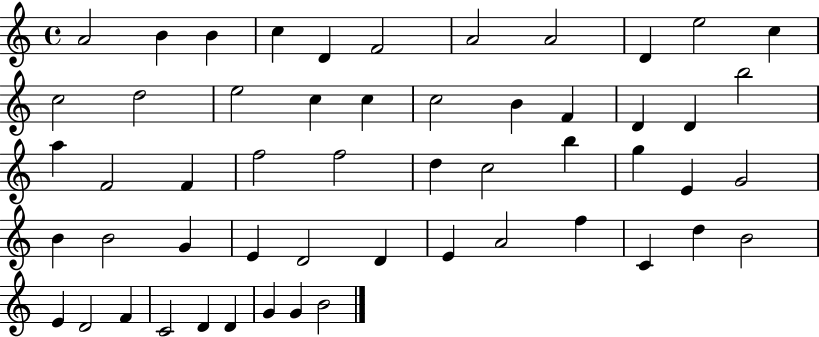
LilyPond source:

{
  \clef treble
  \time 4/4
  \defaultTimeSignature
  \key c \major
  a'2 b'4 b'4 | c''4 d'4 f'2 | a'2 a'2 | d'4 e''2 c''4 | \break c''2 d''2 | e''2 c''4 c''4 | c''2 b'4 f'4 | d'4 d'4 b''2 | \break a''4 f'2 f'4 | f''2 f''2 | d''4 c''2 b''4 | g''4 e'4 g'2 | \break b'4 b'2 g'4 | e'4 d'2 d'4 | e'4 a'2 f''4 | c'4 d''4 b'2 | \break e'4 d'2 f'4 | c'2 d'4 d'4 | g'4 g'4 b'2 | \bar "|."
}